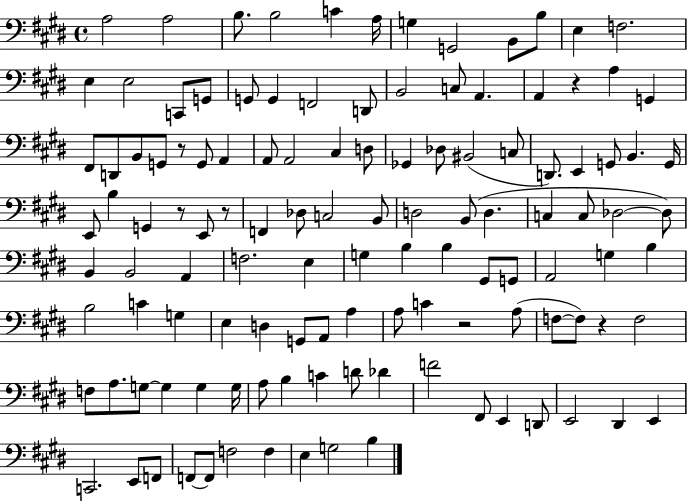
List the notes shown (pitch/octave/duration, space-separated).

A3/h A3/h B3/e. B3/h C4/q A3/s G3/q G2/h B2/e B3/e E3/q F3/h. E3/q E3/h C2/e G2/e G2/e G2/q F2/h D2/e B2/h C3/e A2/q. A2/q R/q A3/q G2/q F#2/e D2/e B2/e G2/e R/e G2/e A2/q A2/e A2/h C#3/q D3/e Gb2/q Db3/e B#2/h C3/e D2/e. E2/q G2/e B2/q. G2/s E2/e B3/q G2/q R/e E2/e R/e F2/q Db3/e C3/h B2/e D3/h B2/e D3/q. C3/q C3/e Db3/h Db3/e B2/q B2/h A2/q F3/h. E3/q G3/q B3/q B3/q G#2/e G2/e A2/h G3/q B3/q B3/h C4/q G3/q E3/q D3/q G2/e A2/e A3/q A3/e C4/q R/h A3/e F3/e F3/e R/q F3/h F3/e A3/e. G3/e G3/q G3/q G3/s A3/e B3/q C4/q D4/e Db4/q F4/h F#2/e E2/q D2/e E2/h D#2/q E2/q C2/h. E2/e F2/e F2/e F2/e F3/h F3/q E3/q G3/h B3/q